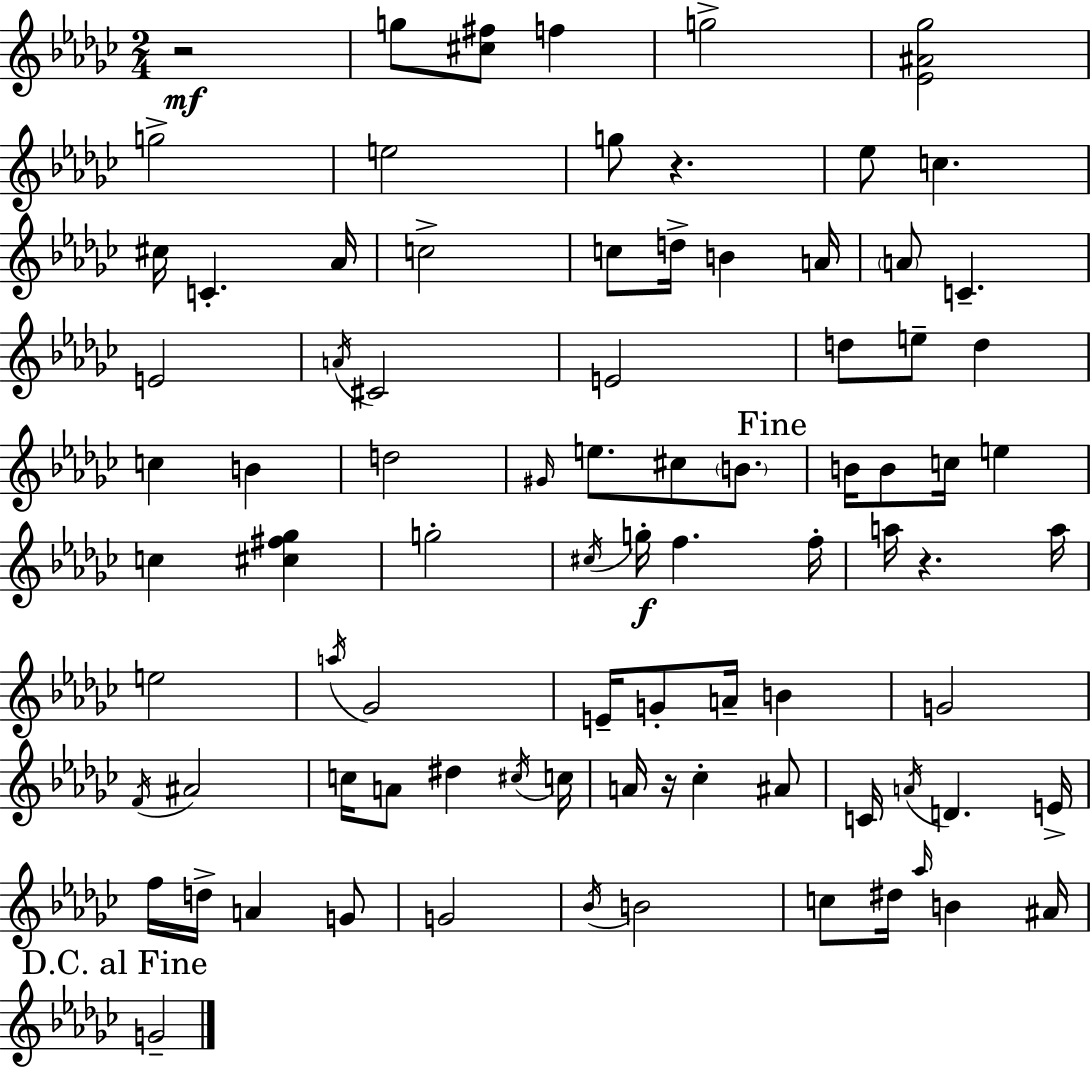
R/h G5/e [C#5,F#5]/e F5/q G5/h [Eb4,A#4,Gb5]/h G5/h E5/h G5/e R/q. Eb5/e C5/q. C#5/s C4/q. Ab4/s C5/h C5/e D5/s B4/q A4/s A4/e C4/q. E4/h {A4/s} C#4/h E4/h D5/e E5/e D5/q C5/q B4/q D5/h {G#4/s} E5/e. C#5/e B4/e. B4/s B4/e C5/s E5/q C5/q [C#5,F#5,Gb5]/q G5/h {C#5/s} G5/s F5/q. F5/s A5/s R/q. A5/s E5/h {A5/s} Gb4/h E4/s G4/e A4/s B4/q G4/h {F4/s} A#4/h C5/s A4/e D#5/q {C#5/s} C5/s A4/s R/s Cb5/q A#4/e C4/s {A4/s} D4/q. E4/s F5/s D5/s A4/q G4/e G4/h {Bb4/s} B4/h C5/e D#5/s {Ab5/s} B4/q A#4/s G4/h